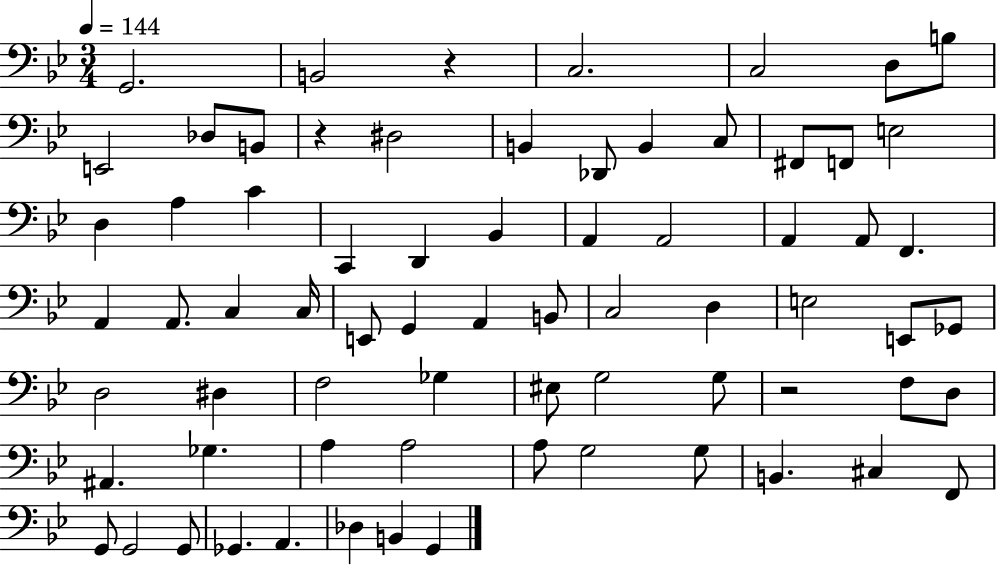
{
  \clef bass
  \numericTimeSignature
  \time 3/4
  \key bes \major
  \tempo 4 = 144
  g,2. | b,2 r4 | c2. | c2 d8 b8 | \break e,2 des8 b,8 | r4 dis2 | b,4 des,8 b,4 c8 | fis,8 f,8 e2 | \break d4 a4 c'4 | c,4 d,4 bes,4 | a,4 a,2 | a,4 a,8 f,4. | \break a,4 a,8. c4 c16 | e,8 g,4 a,4 b,8 | c2 d4 | e2 e,8 ges,8 | \break d2 dis4 | f2 ges4 | eis8 g2 g8 | r2 f8 d8 | \break ais,4. ges4. | a4 a2 | a8 g2 g8 | b,4. cis4 f,8 | \break g,8 g,2 g,8 | ges,4. a,4. | des4 b,4 g,4 | \bar "|."
}